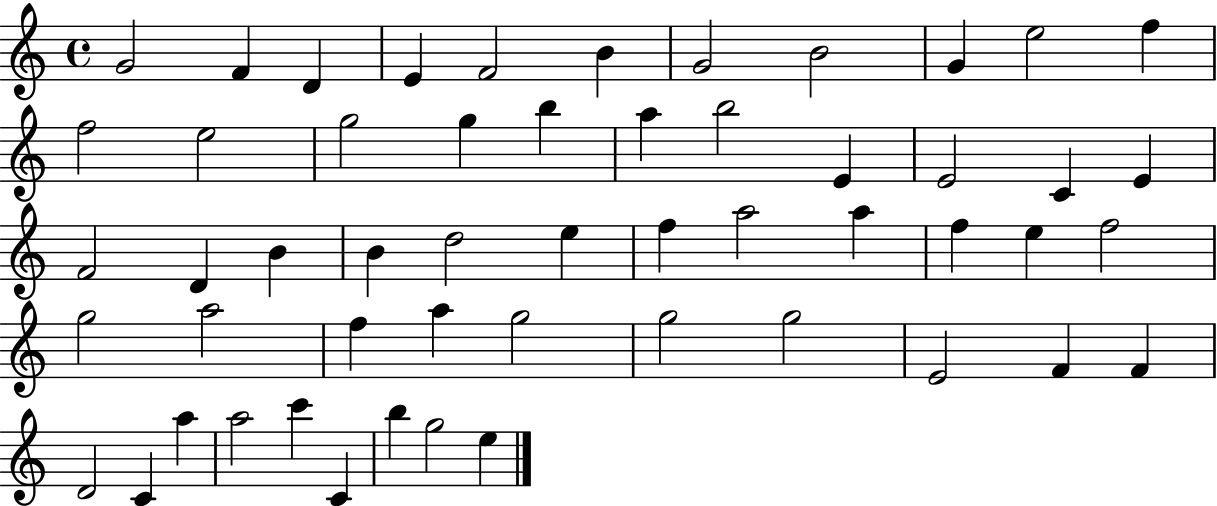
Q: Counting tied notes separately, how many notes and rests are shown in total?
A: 53